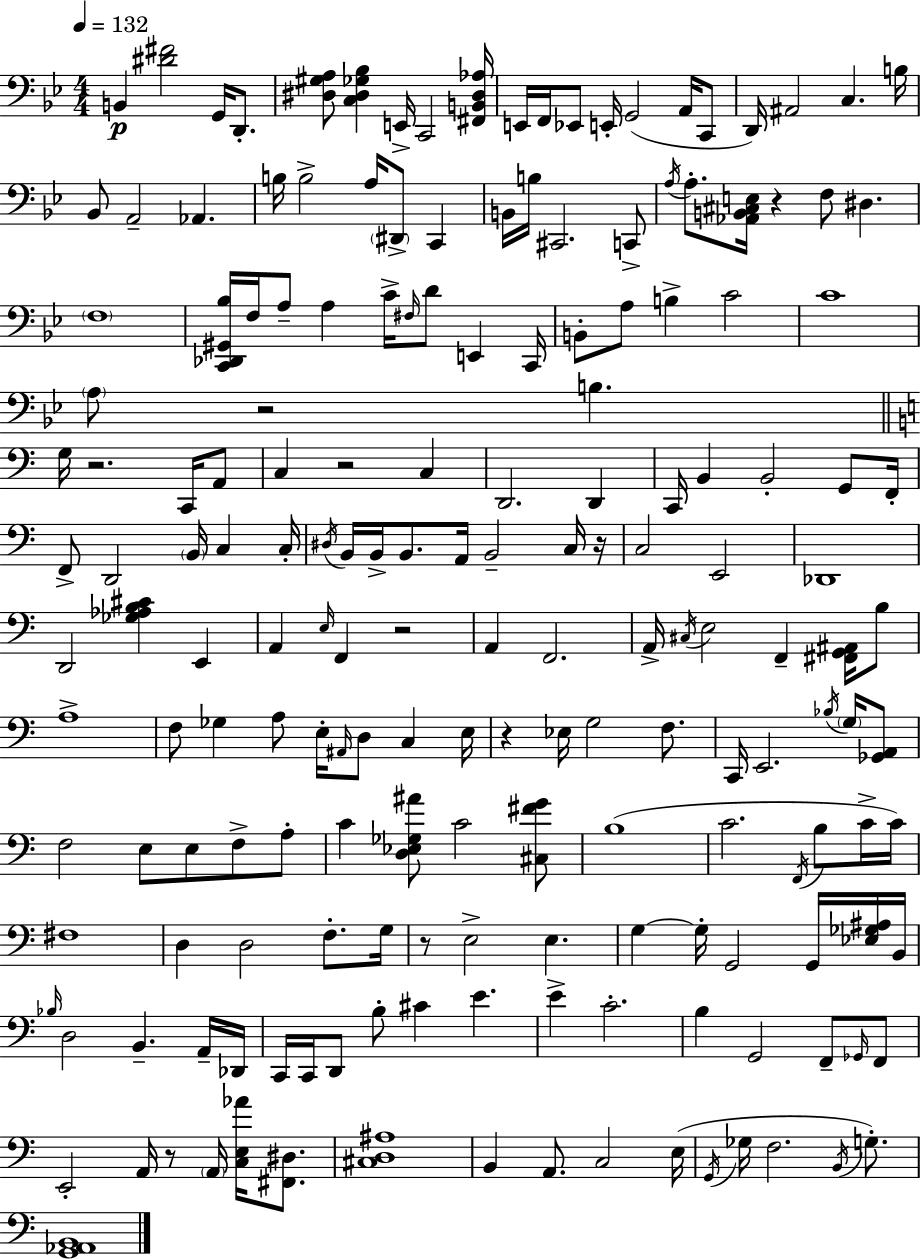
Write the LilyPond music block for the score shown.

{
  \clef bass
  \numericTimeSignature
  \time 4/4
  \key g \minor
  \tempo 4 = 132
  b,4\p <dis' fis'>2 g,16 d,8.-. | <dis gis a>8 <c dis ges bes>4 e,16-> c,2 <fis, b, dis aes>16 | e,16 f,16 ees,8 e,16-. g,2( a,16 c,8 | d,16) ais,2 c4. b16 | \break bes,8 a,2-- aes,4. | b16 b2-> a16 \parenthesize dis,8-> c,4 | b,16 b16 cis,2. c,8-> | \acciaccatura { a16 } a8.-. <aes, b, cis e>16 r4 f8 dis4. | \break \parenthesize f1 | <c, des, gis, bes>16 f16 a8-- a4 c'16-> \grace { fis16 } d'8 e,4 c,16 | b,8-. a8 b4-> c'2 | c'1 | \break \parenthesize a8 r2 b4. | \bar "||" \break \key c \major g16 r2. c,16 a,8 | c4 r2 c4 | d,2. d,4 | c,16 b,4 b,2-. g,8 f,16-. | \break f,8-> d,2 \parenthesize b,16 c4 c16-. | \acciaccatura { dis16 } b,16 b,16-> b,8. a,16 b,2-- c16 r16 | c2 e,2 | des,1 | \break d,2 <ges aes b cis'>4 e,4 | a,4 \grace { e16 } f,4 r2 | a,4 f,2. | a,16-> \acciaccatura { cis16 } e2 f,4-- <fis, g, ais,>16 b8 | \break a1-> | f8 ges4 a8 e16-. \grace { ais,16 } d8 c4 e16 | r4 ees16 g2 f8. | c,16 e,2. \acciaccatura { bes16 } \parenthesize g16 <ges, a,>8 | \break f2 e8 e8 f8-> a8-. | c'4 <d ees ges ais'>8 c'2 <cis fis' g'>8 | b1( | c'2. \acciaccatura { f,16 } b8 c'16-> c'16) | \break fis1 | d4 d2 f8.-. g16 | r8 e2-> e4. | g4~ g16-. g,2 g,16 <ees ges ais>16 b,16 | \break \grace { bes16 } d2 b,4.-- a,16-- des,16 | c,16 c,16 d,8 b8-. cis'4 e'4. | e'4-> c'2.-. | b4 g,2 f,8-- \grace { ges,16 } f,8 | \break e,2-. a,16 r8 \parenthesize a,16 <c e aes'>16 <fis, dis>8. | <cis d ais>1 | b,4 a,8. c2 e16( | \acciaccatura { g,16 } ges16 f2. \acciaccatura { b,16 } g8.-.) | \break <g, aes, b,>1 | \bar "|."
}